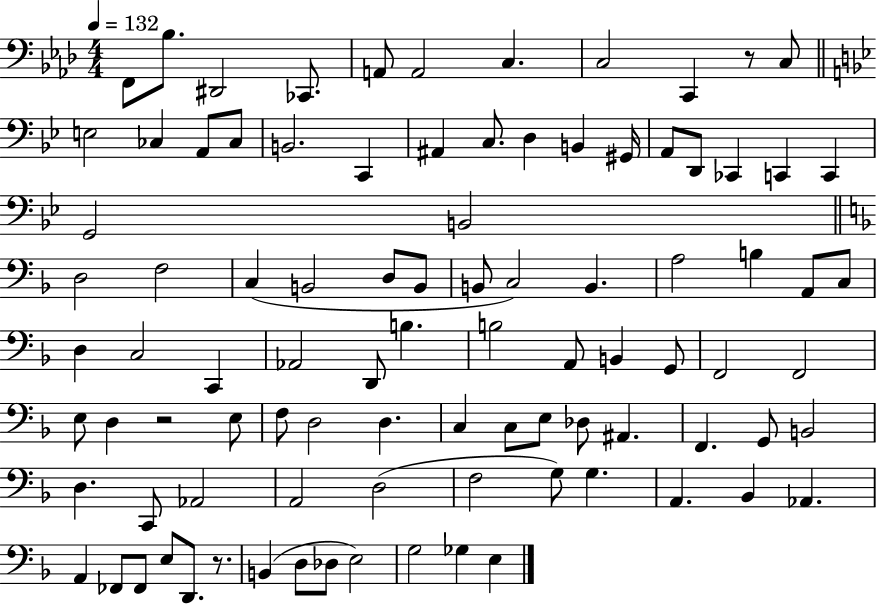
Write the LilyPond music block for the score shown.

{
  \clef bass
  \numericTimeSignature
  \time 4/4
  \key aes \major
  \tempo 4 = 132
  f,8 bes8. dis,2 ces,8. | a,8 a,2 c4. | c2 c,4 r8 c8 | \bar "||" \break \key bes \major e2 ces4 a,8 ces8 | b,2. c,4 | ais,4 c8. d4 b,4 gis,16 | a,8 d,8 ces,4 c,4 c,4 | \break g,2 b,2 | \bar "||" \break \key f \major d2 f2 | c4( b,2 d8 b,8 | b,8 c2) b,4. | a2 b4 a,8 c8 | \break d4 c2 c,4 | aes,2 d,8 b4. | b2 a,8 b,4 g,8 | f,2 f,2 | \break e8 d4 r2 e8 | f8 d2 d4. | c4 c8 e8 des8 ais,4. | f,4. g,8 b,2 | \break d4. c,8 aes,2 | a,2 d2( | f2 g8) g4. | a,4. bes,4 aes,4. | \break a,4 fes,8 fes,8 e8 d,8. r8. | b,4( d8 des8 e2) | g2 ges4 e4 | \bar "|."
}